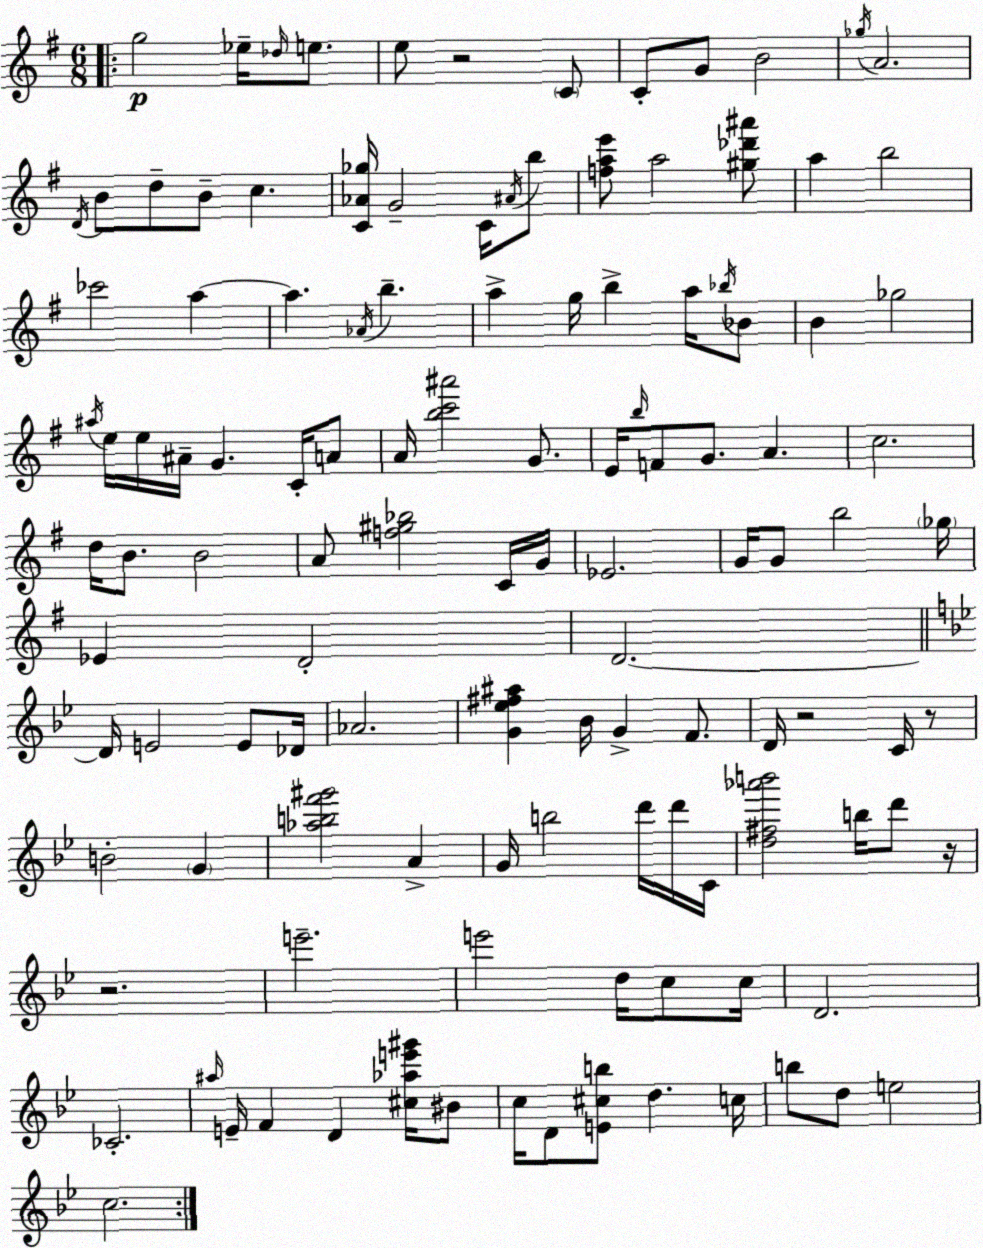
X:1
T:
M:6/8
L:1/8
K:Em
|: !p!g4 !tenuto!_e/2 {_d/2} =e3/2 | e z4 C | .C G B4 | {/_g/2} A6 |
{/D/2} B !tenuto!d !tenuto!B c3 | [C_A_g]/2 !tenuto!=G4 C/2 {/^A/2} b | [=fae'] a4 [^g_d'^a'] | a2 b4 |
_c'4 a2- | a3 {/_A/2} !tenuto!b3 | !accent!a2 g/2 !accent!b2 a/2 {/_b/2} _B | B2 _g4 |
{/^a/2} e/2 e/2 !tenuto!^A/2 G3 .C/2 =A | A/2 [bc'^a']4 G3/2 | E/2 {b/2} =F G3/2 A3 | c6 |
d/2 B3/2 B4 | A [=f^g_b]4 C/2 =G/2 | _E6 | G/2 G b4 _g/2 |
_E2 .D4 | D6- ||
K:Bb
D/2 =E4 =E _D/2 | _A6 | [Ge^f^a]2 B/2 !accent!G2 =F3/2 | D/2 z4 C/2 z |
.=B4 G2 | [_a=bf'^g']4 !accent!=A2 | G/2 =b4 d'/2 d'/2 C/2 | [d^f_a'=b']4 =b/2 d' z/2 |
z6 | !tenuto!=e'6 | =e'4 d/2 c c/2 | D6 |
._C6 | {^a/2} !tenuto!=E/2 F2 D2 [^c_a=e'^g']/2 ^B | c/2 D [=E^c=b] d3 =c/2 | =b d =e4 |
c6 :|